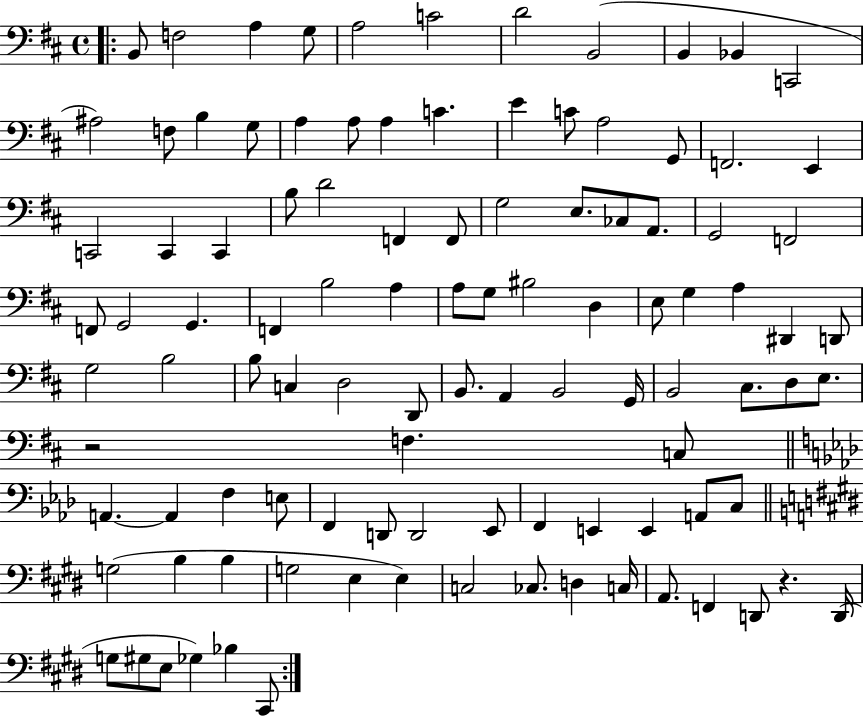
{
  \clef bass
  \time 4/4
  \defaultTimeSignature
  \key d \major
  \repeat volta 2 { \bar ".|:" b,8 f2 a4 g8 | a2 c'2 | d'2 b,2( | b,4 bes,4 c,2 | \break ais2) f8 b4 g8 | a4 a8 a4 c'4. | e'4 c'8 a2 g,8 | f,2. e,4 | \break c,2 c,4 c,4 | b8 d'2 f,4 f,8 | g2 e8. ces8 a,8. | g,2 f,2 | \break f,8 g,2 g,4. | f,4 b2 a4 | a8 g8 bis2 d4 | e8 g4 a4 dis,4 d,8 | \break g2 b2 | b8 c4 d2 d,8 | b,8. a,4 b,2 g,16 | b,2 cis8. d8 e8. | \break r2 f4. c8 | \bar "||" \break \key aes \major a,4.~ a,4 f4 e8 | f,4 d,8 d,2 ees,8 | f,4 e,4 e,4 a,8 c8 | \bar "||" \break \key e \major g2( b4 b4 | g2 e4 e4) | c2 ces8. d4 c16 | a,8. f,4 d,8 r4. d,16( | \break g8 gis8 e8 ges4) bes4 cis,8 | }
}